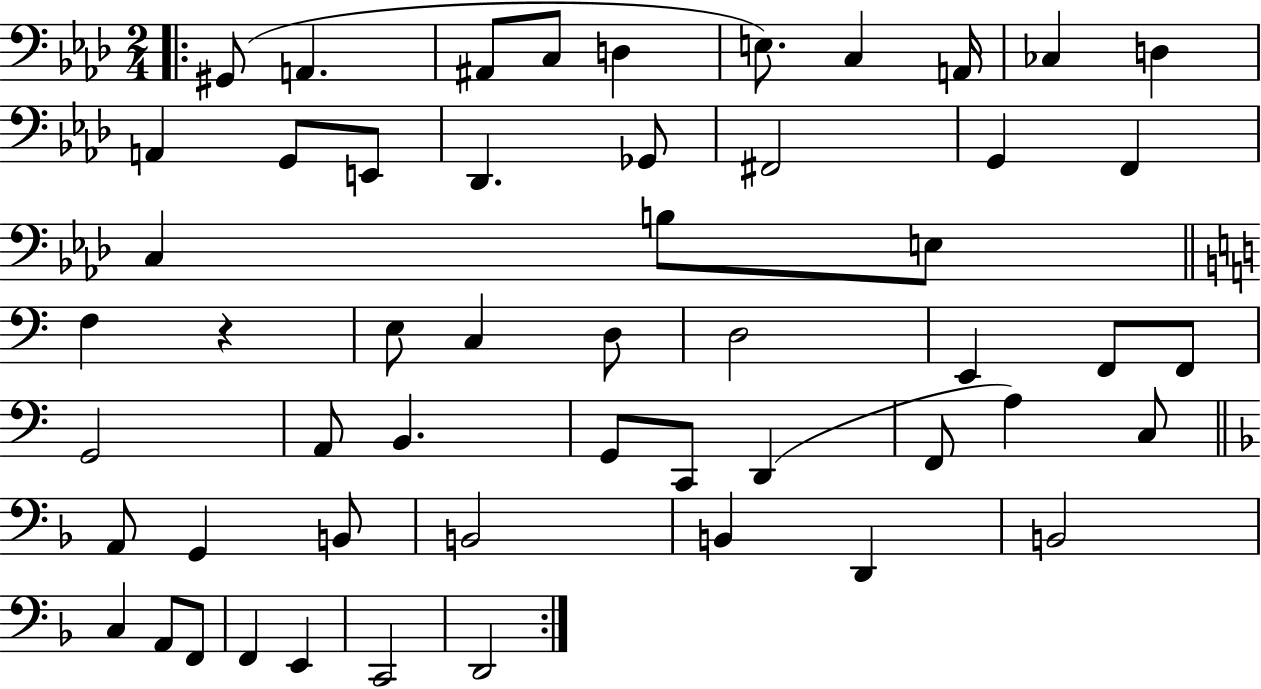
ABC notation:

X:1
T:
M:2/4
L:1/8
K:Ab clef=bass
|: (^G,, =A,,3 | ^A,, C, =D,2 | =E,3/2) C,2 =A,,/2 | _C,2 =D,2 |
=A,,2 G,, =E,, | D,,3 _G,, | ^F,,4 | G,,2 F,,2 |
C,2 =B, =E, ||
K:C clef=bass
F,2 z2 | E, C,2 D, | D,4 | E,,2 F,, F,, |
G,,4 | A,, B,,3 | G,, C,, (D,,2 | F,, A,2) C, ||
K:Dm clef=bass
A,, G,,2 =B,, | =B,,4 | =B,,2 D,,2 | =B,,4 |
C,2 A,, F,, | F,,2 E,,2 | C,,4 | D,,4 :|